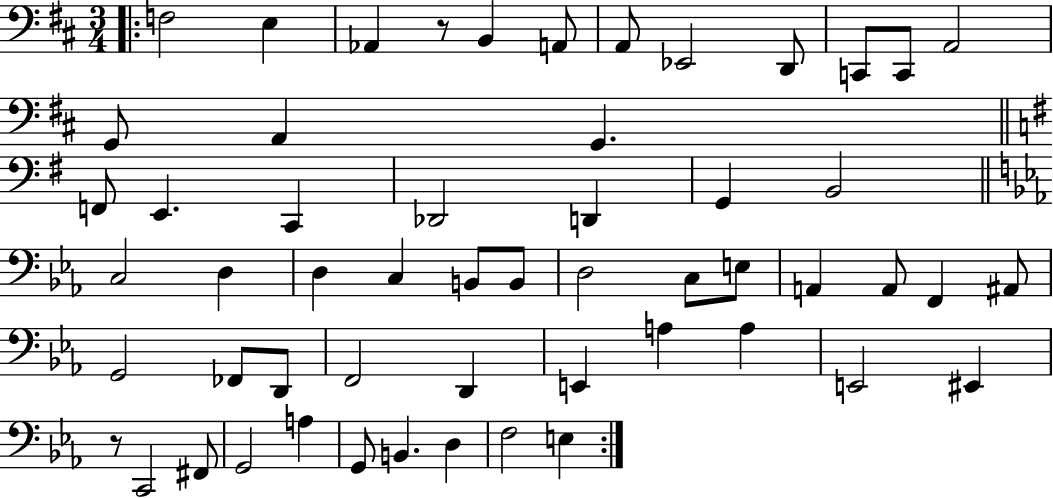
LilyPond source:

{
  \clef bass
  \numericTimeSignature
  \time 3/4
  \key d \major
  \repeat volta 2 { \bar ".|:" f2 e4 | aes,4 r8 b,4 a,8 | a,8 ees,2 d,8 | c,8 c,8 a,2 | \break g,8 a,4 g,4. | \bar "||" \break \key e \minor f,8 e,4. c,4 | des,2 d,4 | g,4 b,2 | \bar "||" \break \key ees \major c2 d4 | d4 c4 b,8 b,8 | d2 c8 e8 | a,4 a,8 f,4 ais,8 | \break g,2 fes,8 d,8 | f,2 d,4 | e,4 a4 a4 | e,2 eis,4 | \break r8 c,2 fis,8 | g,2 a4 | g,8 b,4. d4 | f2 e4 | \break }
}